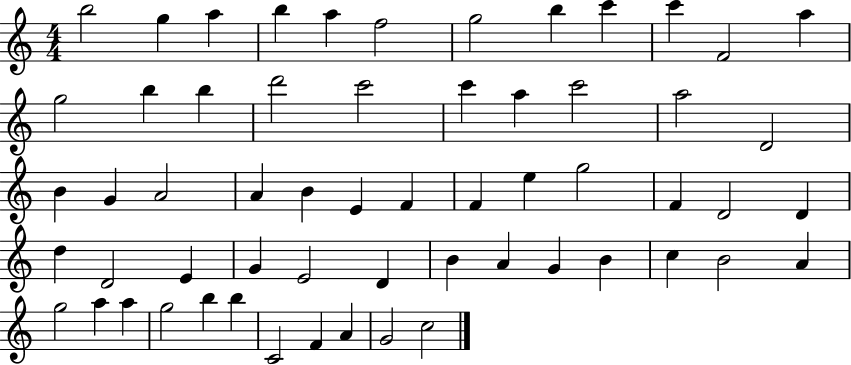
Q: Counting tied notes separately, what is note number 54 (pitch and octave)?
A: B5